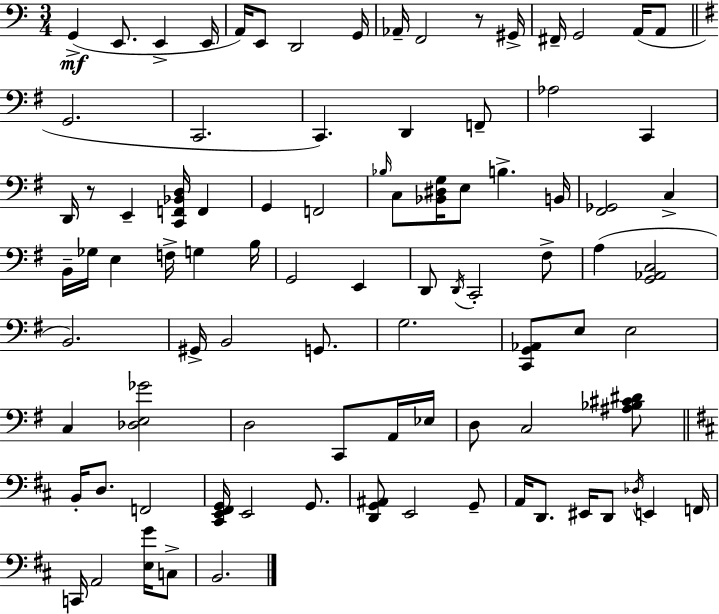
X:1
T:
M:3/4
L:1/8
K:Am clef=bass
(!mf!!accent!G,,2 E,,3/2 !accent!E,,2 E,,/2 | A,,/2) E,, D,,4 G,,/2 | !tenuto!_A,,/2 F,,4 z !accent!^G,,/2 | !tenuto!^F,,/2 G,,4 (A,,/2 A,, ||
K:G clef=bass
G,,6 | C,,6 | C,,3) D,,2 !tenuto!=F,, | _A,4 C,,2 |
D,,/2 z !tenuto!E,,2 [C,,=F,,_B,,D,]/2 =F,,2 | G,,2 =F,,4 | {_B,/2} C, [_B,,^D,G,]/2 E, !accent!=B,3 =B,,/2 | [F,,_G,,]4 !accent!C,2 |
!tenuto!B,,/2 _G,/2 E,2 !accent!=F,/2 =G,2 B,/2 | G,,4 E,,2 | D,, {/D,,/2} .C,,4 !accent!F, | (A,2 [G,,_A,,C,]4 |
B,,6) | !accent!^G,,/2 B,,4 =G,,3/2 | G,6 | [C,,G,,_A,,] E, E,4 |
C,2 [_D,E,_G]4 | D,4 C,, A,,/2 _E,/2 | D, C,4 [^A,_B,^C^D] ||
K:Bm clef=bass
.B,,/2 D,3/2 =F,,4 | [C,,E,,F,,G,,]/2 E,,4 G,,3/2 | [D,,G,,^A,,] E,,4 !tenuto!G,, | A,,/2 D,,3/2 ^E,,/2 D,, {/_D,/2} =E,,2 =F,,/2 |
=C,,/2 A,,4 [E,G]/2 !accent!=C, | B,,6 |]